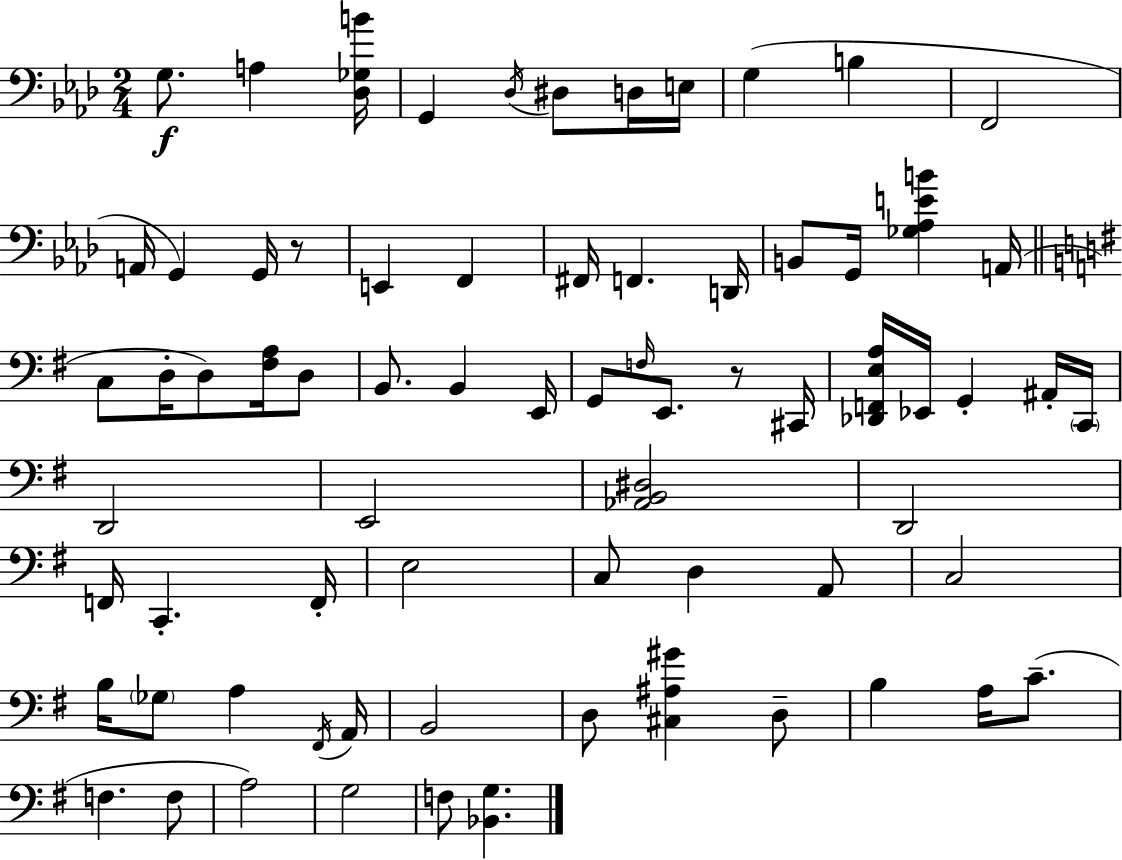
X:1
T:
M:2/4
L:1/8
K:Fm clef=bass
!f!G,3/2 =A,2 [D,_G,=B]/2 | G,,2 {/D,/2} ^D, =D,/2 =E,/2 | (G,2 =B,2 | F,,4 |
=A,,/2 G,,2) G,,/2 z | =E,,2 F,,2 | ^F,,/2 =F,,3 =D,,/2 | =B,, G,,/2 [_G,A,=E=B]2 (=A,,/2 ||
K:G clef=bass
C, .D,/2 D,) [F,A,]/2 D, | B,,3/2 B,,2 E,,/2 | G,, {=F,/2} E,,3/2 z ^C,,/2 | [_D,,=F,,E,A,]/2 _E,,/2 .G,,2 .^A,,/2 C,,/2 |
D,,4 | E,,4 | [_A,,B,,^D,]4 | D,,4 |
=F,,/2 .C,,3 .=F,,/2 | E,4 | C, D,2 A,, | C,4 |
B,/2 _G, A,2 {/F,,/2} A,,/2 | B,,4 | D, [^C,^A,^G]2 !tenuto!D, | B,2 A,/2 (!tenuto!C3/2 |
=F,3 =F, | A,4) | G,4 | =F, [_B,,G,]3 |]